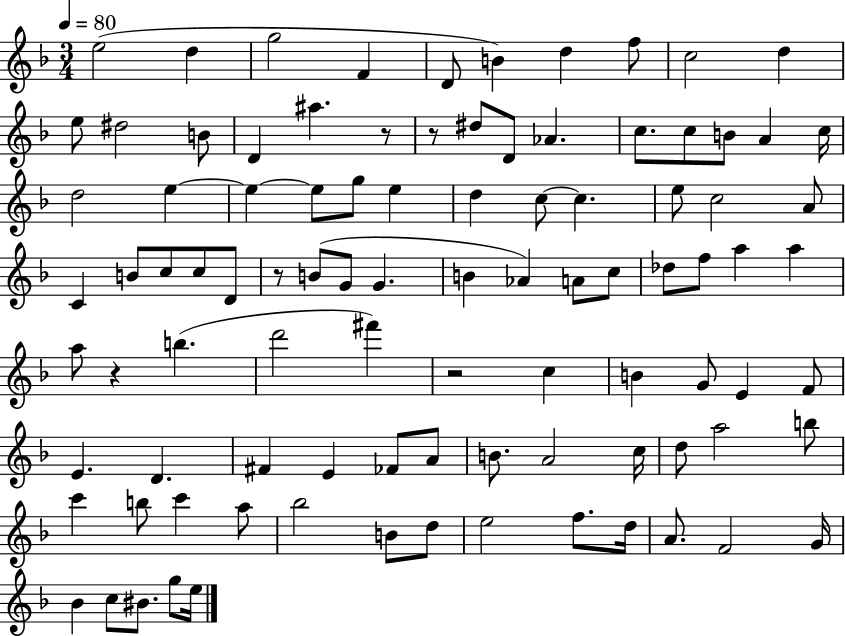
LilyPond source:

{
  \clef treble
  \numericTimeSignature
  \time 3/4
  \key f \major
  \tempo 4 = 80
  e''2( d''4 | g''2 f'4 | d'8 b'4) d''4 f''8 | c''2 d''4 | \break e''8 dis''2 b'8 | d'4 ais''4. r8 | r8 dis''8 d'8 aes'4. | c''8. c''8 b'8 a'4 c''16 | \break d''2 e''4~ | e''4~ e''8 g''8 e''4 | d''4 c''8~ c''4. | e''8 c''2 a'8 | \break c'4 b'8 c''8 c''8 d'8 | r8 b'8( g'8 g'4. | b'4 aes'4) a'8 c''8 | des''8 f''8 a''4 a''4 | \break a''8 r4 b''4.( | d'''2 fis'''4) | r2 c''4 | b'4 g'8 e'4 f'8 | \break e'4. d'4. | fis'4 e'4 fes'8 a'8 | b'8. a'2 c''16 | d''8 a''2 b''8 | \break c'''4 b''8 c'''4 a''8 | bes''2 b'8 d''8 | e''2 f''8. d''16 | a'8. f'2 g'16 | \break bes'4 c''8 bis'8. g''8 e''16 | \bar "|."
}